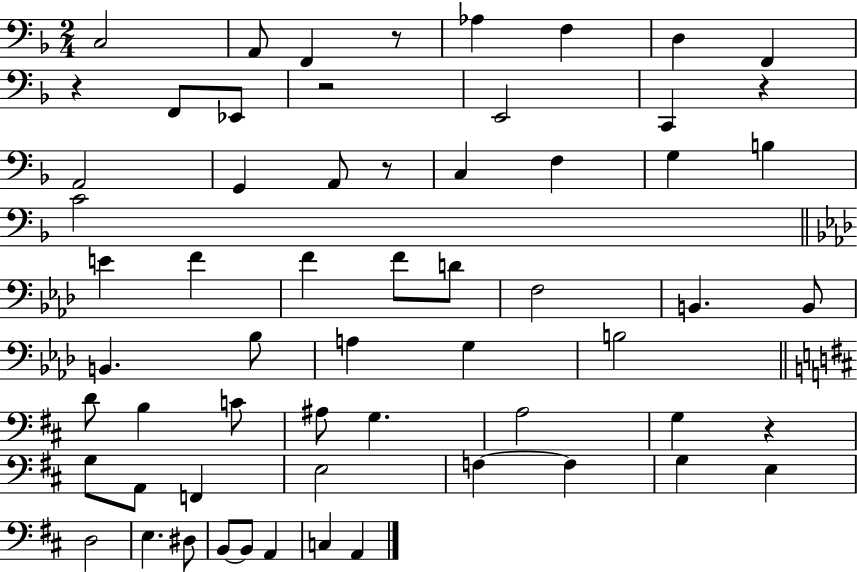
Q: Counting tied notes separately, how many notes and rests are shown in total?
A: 61